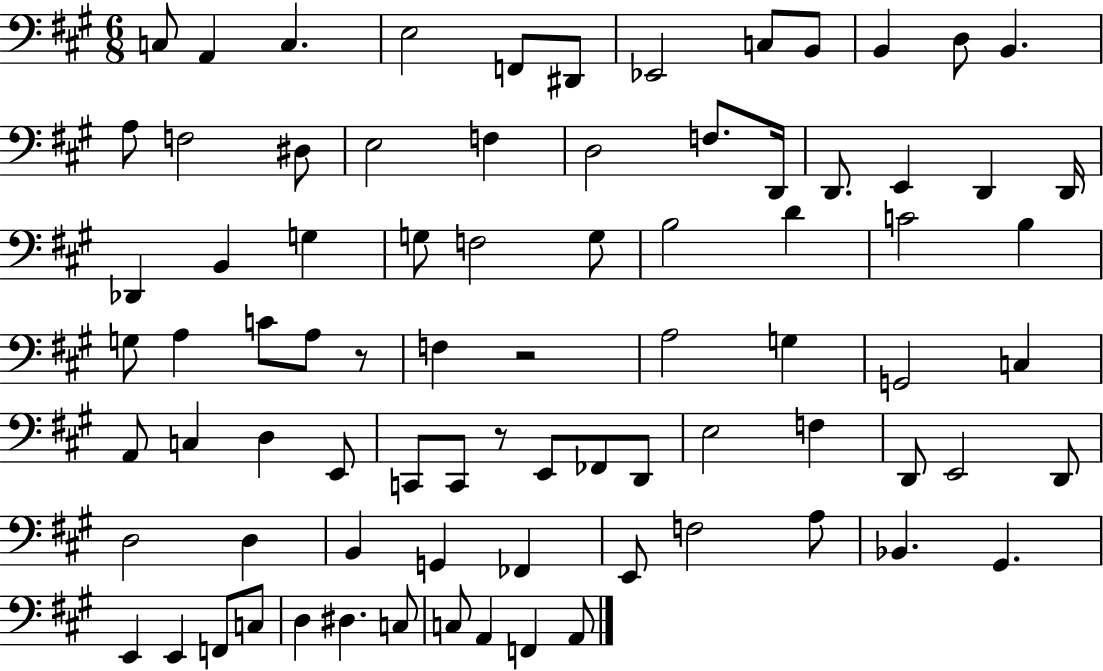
{
  \clef bass
  \numericTimeSignature
  \time 6/8
  \key a \major
  c8 a,4 c4. | e2 f,8 dis,8 | ees,2 c8 b,8 | b,4 d8 b,4. | \break a8 f2 dis8 | e2 f4 | d2 f8. d,16 | d,8. e,4 d,4 d,16 | \break des,4 b,4 g4 | g8 f2 g8 | b2 d'4 | c'2 b4 | \break g8 a4 c'8 a8 r8 | f4 r2 | a2 g4 | g,2 c4 | \break a,8 c4 d4 e,8 | c,8 c,8 r8 e,8 fes,8 d,8 | e2 f4 | d,8 e,2 d,8 | \break d2 d4 | b,4 g,4 fes,4 | e,8 f2 a8 | bes,4. gis,4. | \break e,4 e,4 f,8 c8 | d4 dis4. c8 | c8 a,4 f,4 a,8 | \bar "|."
}